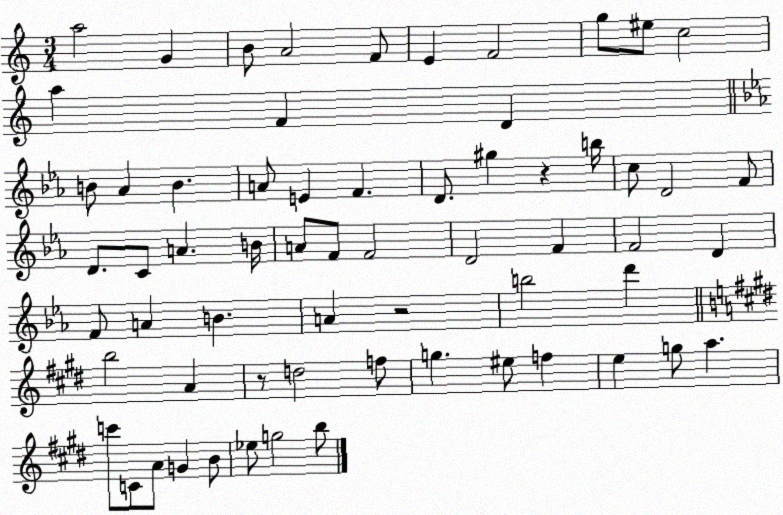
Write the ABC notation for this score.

X:1
T:
M:3/4
L:1/8
K:C
a4 G2 | B A4 F | E2 F4 | g ^e c4 |
a2 F2 D2 ||
K:Eb
=B A2 =B3 | =A =E2 F3 | D3/2 ^g2 z2 =b/2 | c D4 F |
D3/2 C =A3 =B/2 | =A F F4 | D4 F2 | F4 D2 |
F =A2 =B3 | =A2 z4 | =b4 d'2 ||
K:E
b4 A2 | z =d4 =f | =g3 ^e =f2 | e2 =g a3 |
=c' =C A =G2 B | _e =g4 b |]